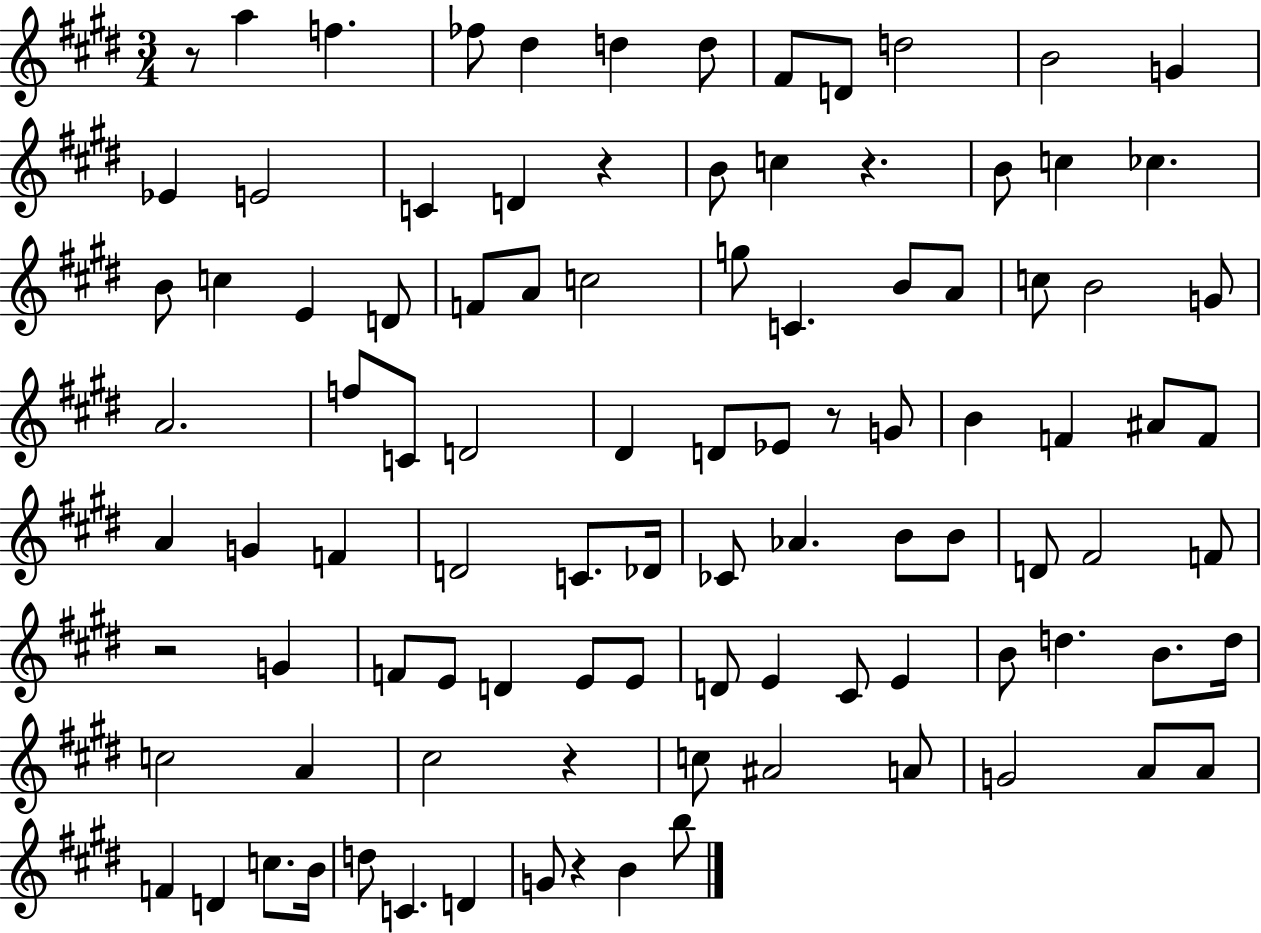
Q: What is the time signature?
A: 3/4